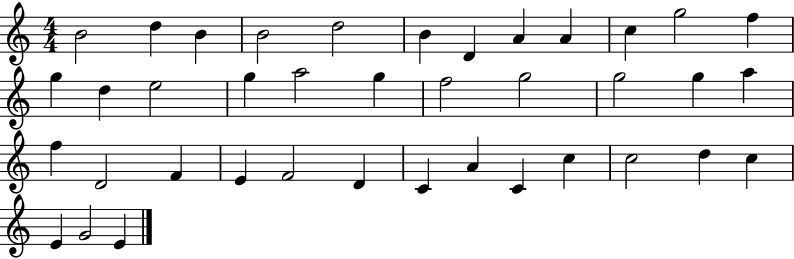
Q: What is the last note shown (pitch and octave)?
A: E4